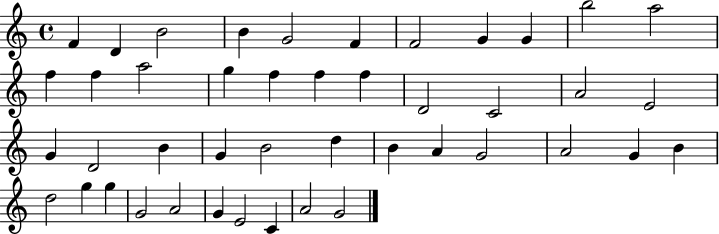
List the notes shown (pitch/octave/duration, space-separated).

F4/q D4/q B4/h B4/q G4/h F4/q F4/h G4/q G4/q B5/h A5/h F5/q F5/q A5/h G5/q F5/q F5/q F5/q D4/h C4/h A4/h E4/h G4/q D4/h B4/q G4/q B4/h D5/q B4/q A4/q G4/h A4/h G4/q B4/q D5/h G5/q G5/q G4/h A4/h G4/q E4/h C4/q A4/h G4/h